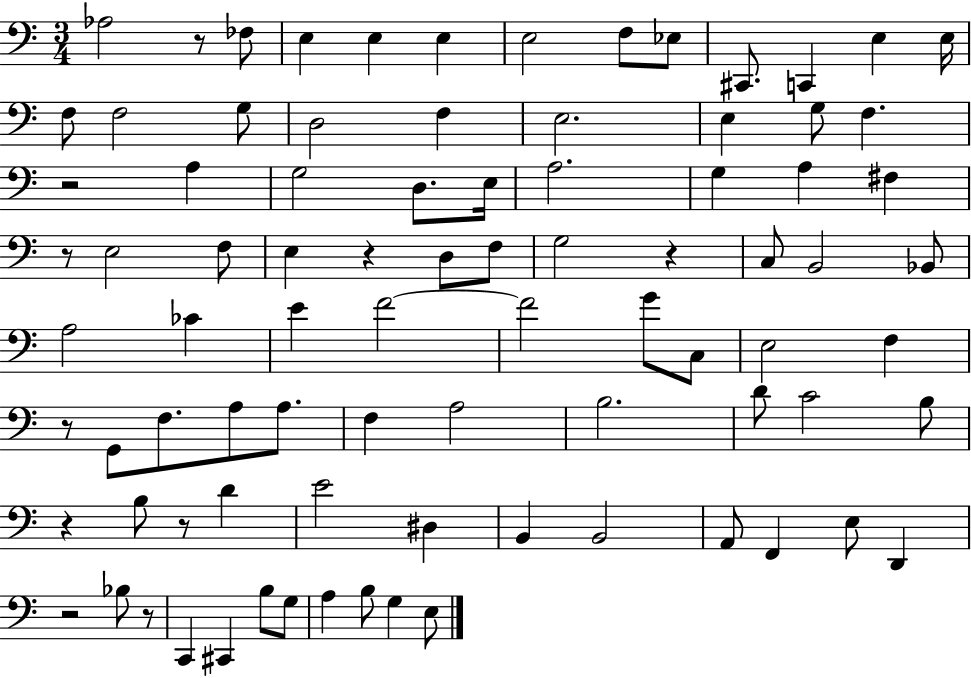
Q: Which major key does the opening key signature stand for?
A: C major